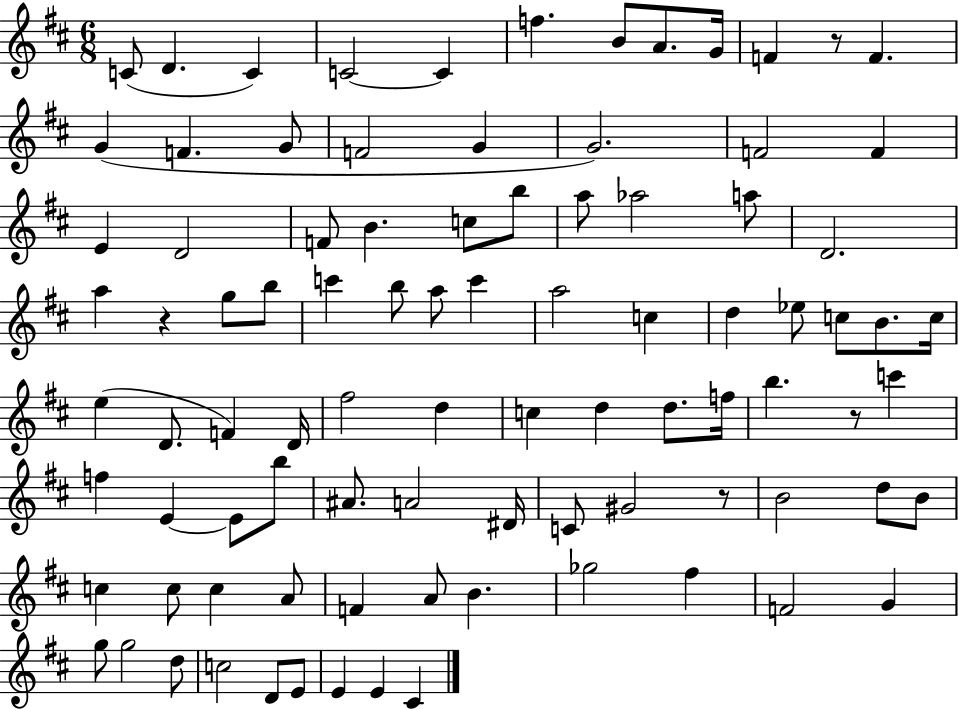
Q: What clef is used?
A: treble